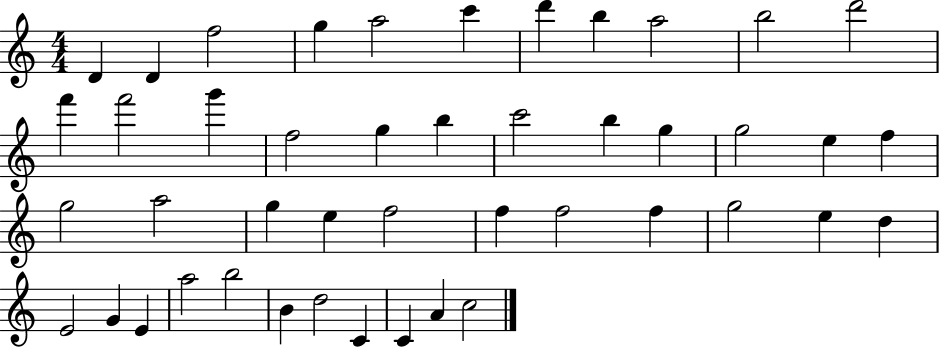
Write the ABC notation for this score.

X:1
T:
M:4/4
L:1/8
K:C
D2 D2 f4 | g2 a4 c'2 | d'2 b2 a4 | b4 d'4 |
f'2 f'4 g'2 | f4 g2 b2 | c'4 b2 g2 | g4 e2 f2 |
g4 a4 | g2 e2 f4 | f2 f4 f2 | g4 e2 d2 |
E4 G2 E2 | a4 b4 | B2 d4 C2 | C2 A2 c4 |]